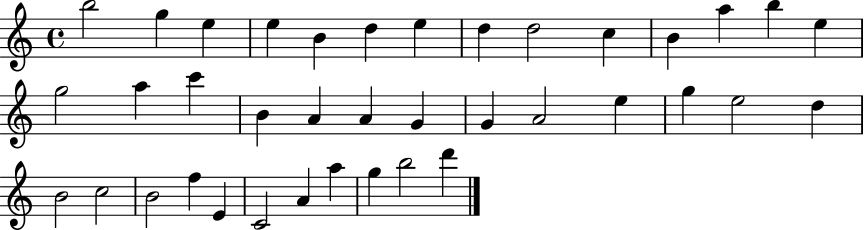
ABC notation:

X:1
T:
M:C
L:1/8
K:C
b4 g2 e2 | e2 B2 d2 e2 | d2 d4 c2 | B2 a2 b2 e2 |
g4 a2 c'2 | B2 A2 A2 G2 | G2 A4 e2 | g2 e4 d2 |
B4 c4 | B4 f2 E2 | C4 A2 a2 | g2 b4 d'2 |]